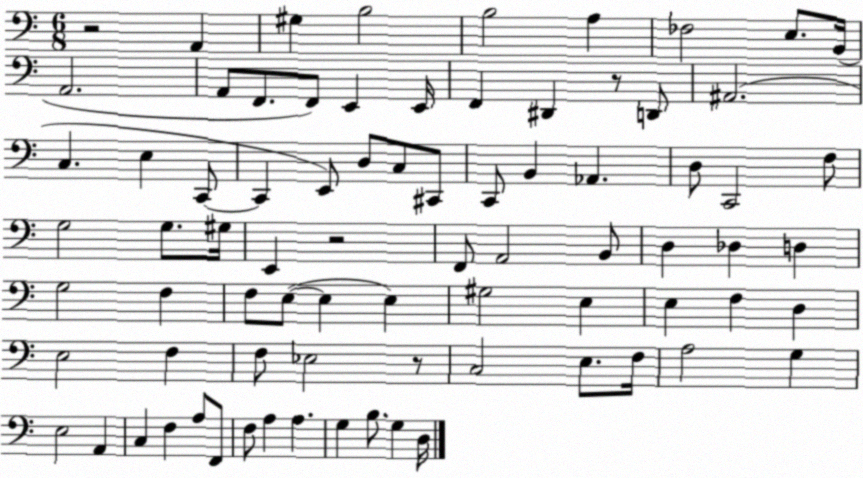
X:1
T:
M:6/8
L:1/8
K:C clef=bass
z4 A,,2 | ^G,2 B,4 | B,4 A,2 | _F,4 E,3/2 (B,,/2 |
A,,6 | A,, F,,3/2 F,,) E,,2 E,,/2 | F,,2 ^D,,2 z =D,, | (^A,,6 |
C,3 E,2 C,,- | C,,2 E,,) D, C, ^C,, | C,, B,,2 _A,,3 | D, C,,4 F, |
G,4 G,3/2 ^G,/2 | E,,2 z4 | F,, A,,4 B,, | D,2 _D,2 =D,2 |
G,4 F,2 | F, (E,- E,2 E,2) | ^G,4 E,2 | E,2 F,2 D,2 |
E,4 F,2 | F, _E,4 z | C,4 E,3/2 F,/2 | A,4 G,2 |
E,4 A,,2 | C,2 F,2 A, F,, | F, A,2 A,3 | G,2 B,3/2 G,2 D,/2 |]